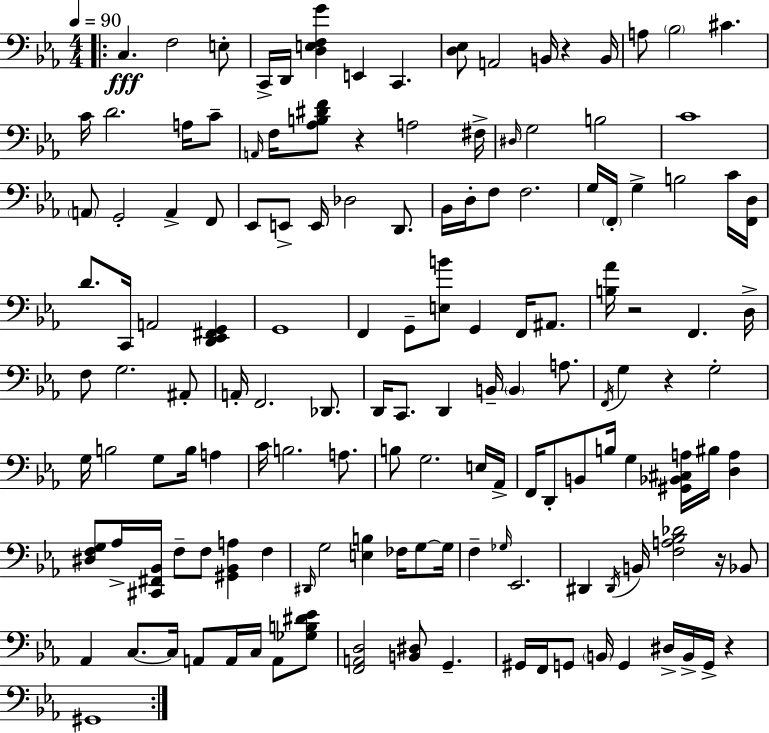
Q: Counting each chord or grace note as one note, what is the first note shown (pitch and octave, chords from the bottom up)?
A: C3